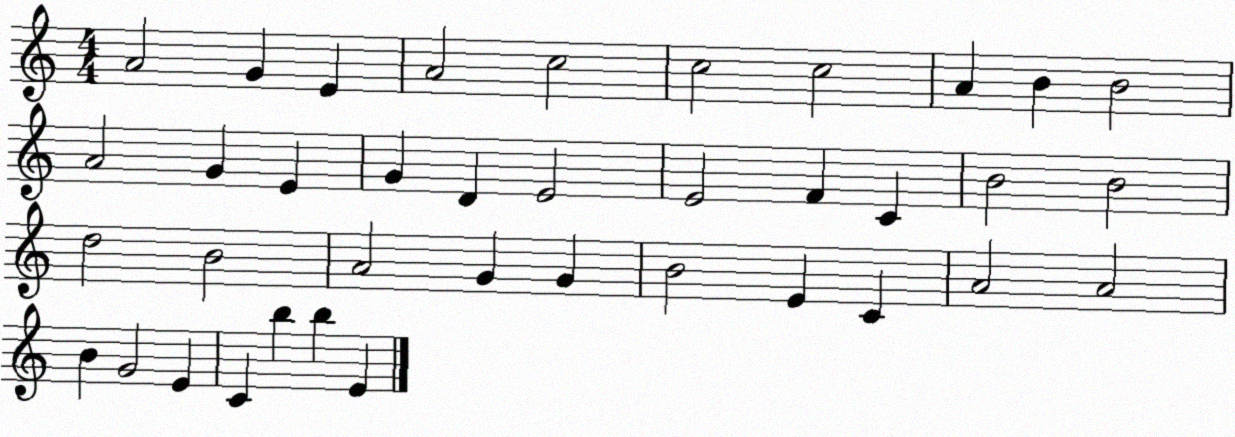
X:1
T:
M:4/4
L:1/8
K:C
A4 G2 E2 | A4 c4 | c4 c4 | A2 B2 B4 |
A4 G2 E2 | G2 D2 E4 | E4 F2 C2 | B4 B4 |
d4 B4 | A4 G2 G2 | B4 E2 C2 | A4 A4 |
B2 G4 E2 | C2 b2 b2 E2 |]